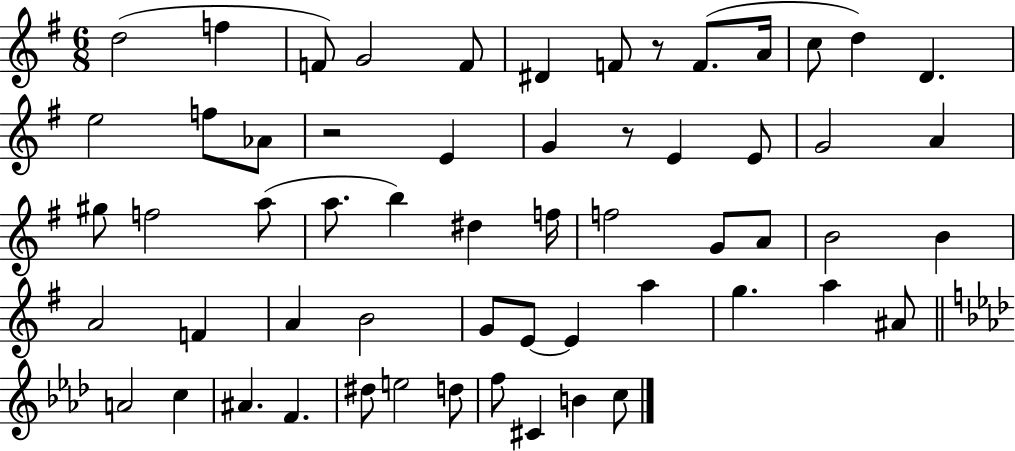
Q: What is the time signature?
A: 6/8